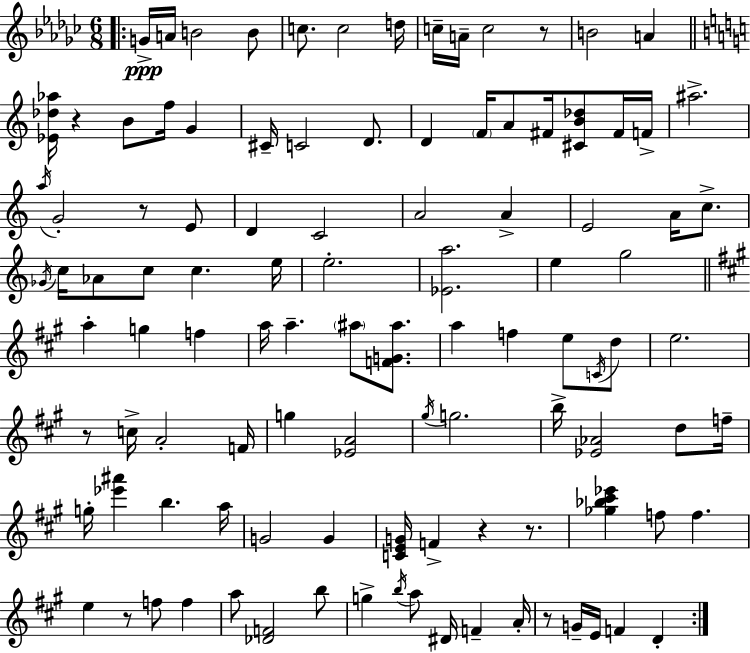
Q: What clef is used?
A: treble